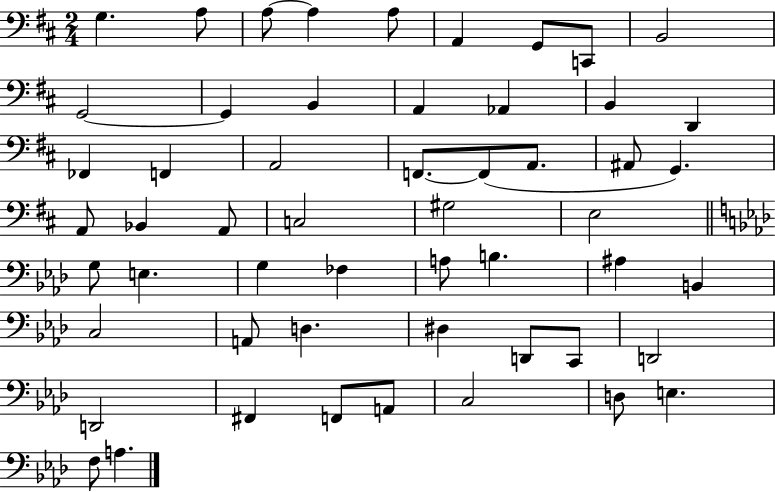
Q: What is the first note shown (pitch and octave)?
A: G3